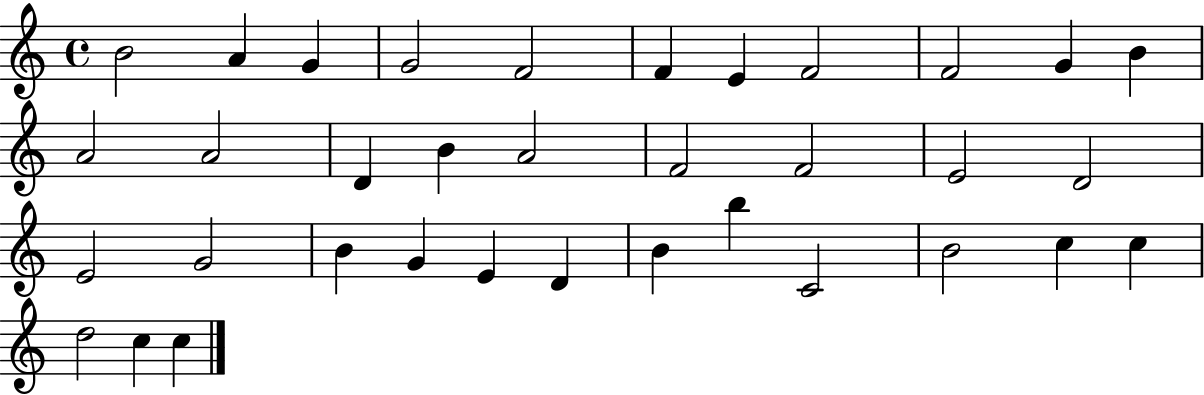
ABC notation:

X:1
T:
M:C
L:1/8
K:C
B4 A2 G2 | G4 F4 | F2 E2 F4 | F4 G2 B2 |
A4 A4 | D2 B2 A4 | F4 F4 | E4 D4 |
E4 G4 | B2 G2 E2 D2 | B2 b2 C4 | B4 c2 c2 |
d4 c2 c2 |]